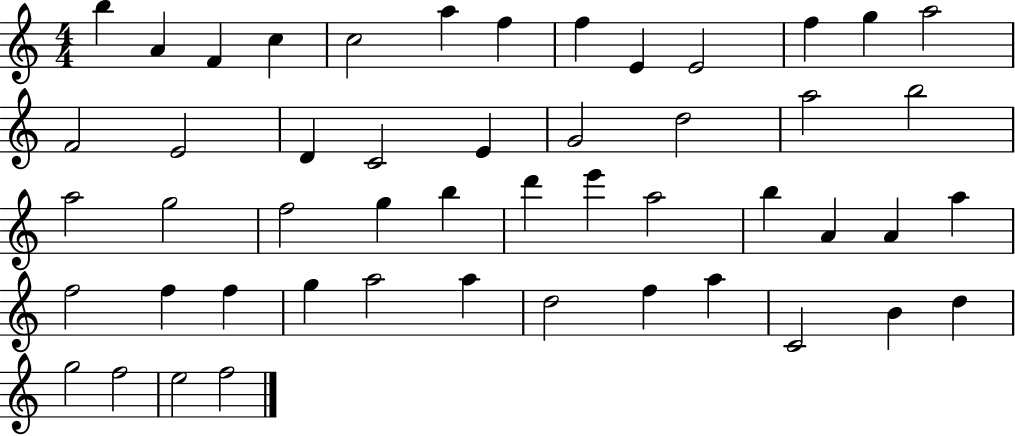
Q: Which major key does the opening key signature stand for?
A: C major